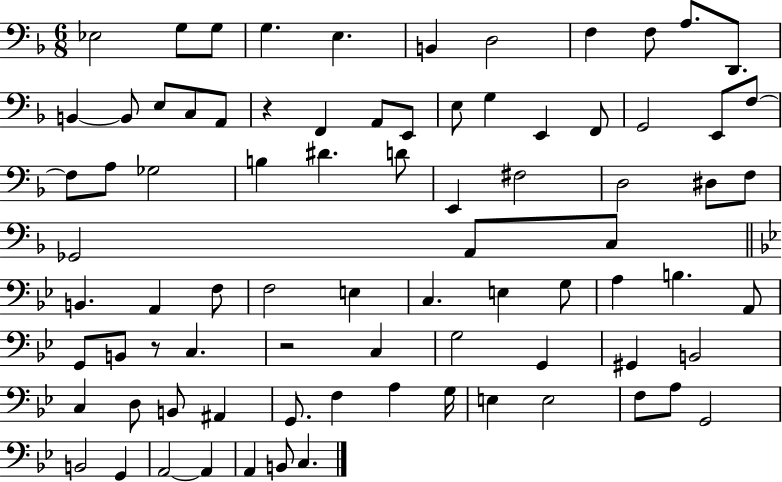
Eb3/h G3/e G3/e G3/q. E3/q. B2/q D3/h F3/q F3/e A3/e. D2/e. B2/q B2/e E3/e C3/e A2/e R/q F2/q A2/e E2/e E3/e G3/q E2/q F2/e G2/h E2/e F3/e F3/e A3/e Gb3/h B3/q D#4/q. D4/e E2/q F#3/h D3/h D#3/e F3/e Gb2/h A2/e C3/e B2/q. A2/q F3/e F3/h E3/q C3/q. E3/q G3/e A3/q B3/q. A2/e G2/e B2/e R/e C3/q. R/h C3/q G3/h G2/q G#2/q B2/h C3/q D3/e B2/e A#2/q G2/e. F3/q A3/q G3/s E3/q E3/h F3/e A3/e G2/h B2/h G2/q A2/h A2/q A2/q B2/e C3/q.